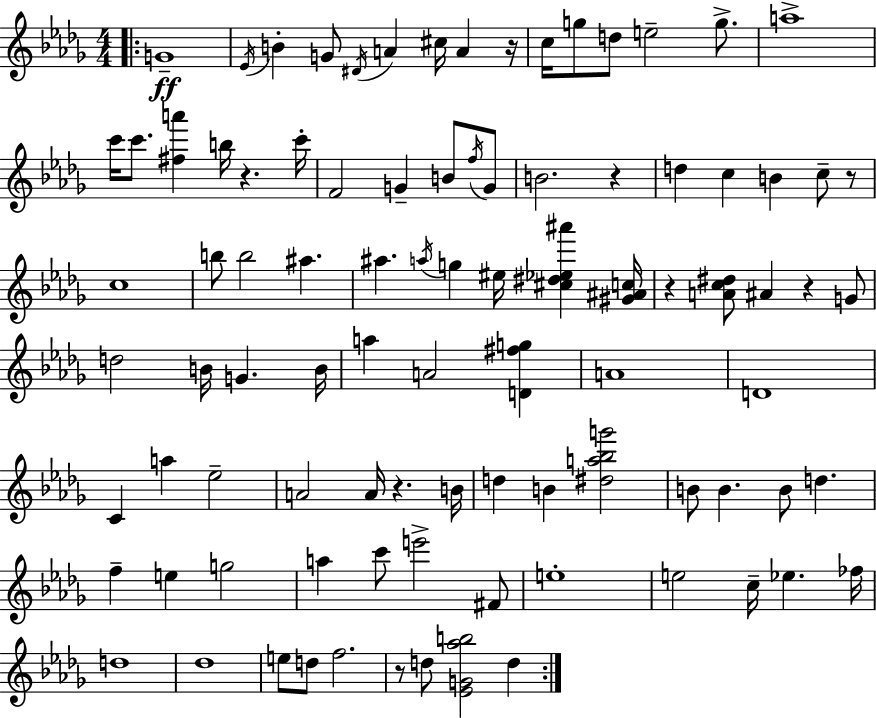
X:1
T:
M:4/4
L:1/8
K:Bbm
|: !ff!!tenuto!=G8 | {/E/2} .=B2 =G {/^D/2} =A2 ^c/2 =A2 z/2 | c/2 =g =d !tenuto!=e4 !accent!=g3/2 | !accent!=a8 |
c'/2 c'3/2 [^f=a']2 =b/2 z3 .c'/2 | F4 !tenuto!=G2 =B {/f/2} =G | =B6 z2 | =d2 c2 =B2 !tenuto!c z |
c8 | =b =b4 ^a3 | ^a3 {/=a/2} =g2 ^e/2 [^c^d_e^a']2 [^G^A=c]/2 | z2 [=Ac^d] ^A2 z2 =G |
=d4 =B/2 =G3 =B/2 | =a2 =A4 [=D^f=g]2 | =A8 | =D8 |
C2 =a2 !tenuto!e4 | =A4 =A/2 z3 =B/2 | =d2 =B2 [^d=a_b=g']4 | =B =B3 =B =d3 |
!tenuto!f2 =e2 =g4 | =a2 c' !accent!=e'4 ^F | .=e8 | =e4 !tenuto!c/2 _e3 _f/2 |
=d8 | d8 | =e =d f6 | z =d [E=Ga=b]4 =d2 :|